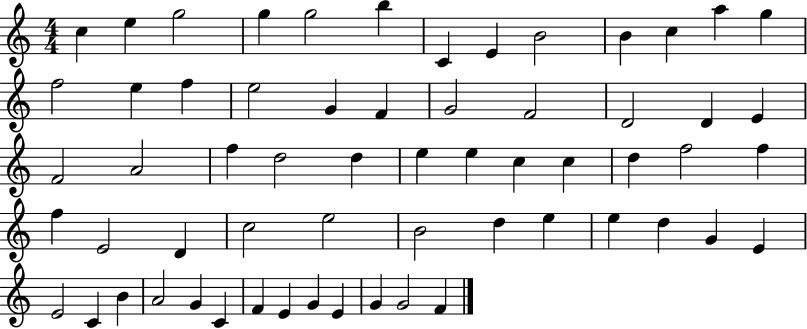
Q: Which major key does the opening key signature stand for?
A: C major